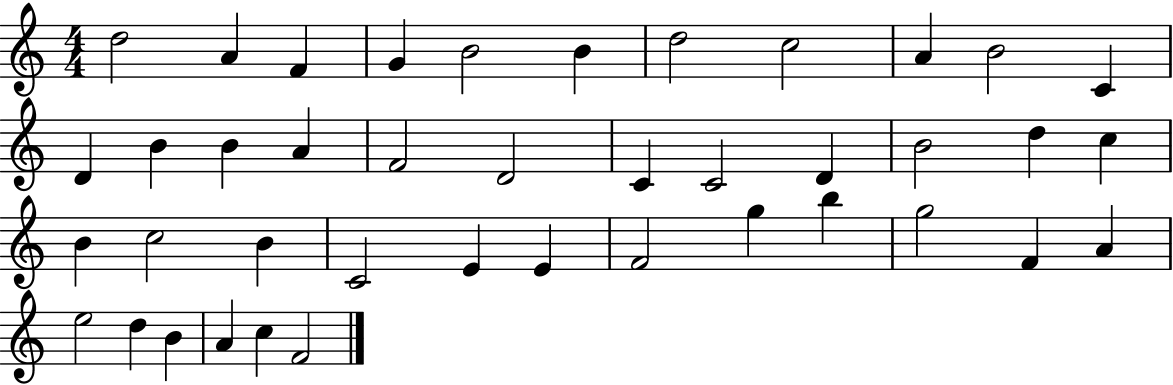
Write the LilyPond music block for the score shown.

{
  \clef treble
  \numericTimeSignature
  \time 4/4
  \key c \major
  d''2 a'4 f'4 | g'4 b'2 b'4 | d''2 c''2 | a'4 b'2 c'4 | \break d'4 b'4 b'4 a'4 | f'2 d'2 | c'4 c'2 d'4 | b'2 d''4 c''4 | \break b'4 c''2 b'4 | c'2 e'4 e'4 | f'2 g''4 b''4 | g''2 f'4 a'4 | \break e''2 d''4 b'4 | a'4 c''4 f'2 | \bar "|."
}